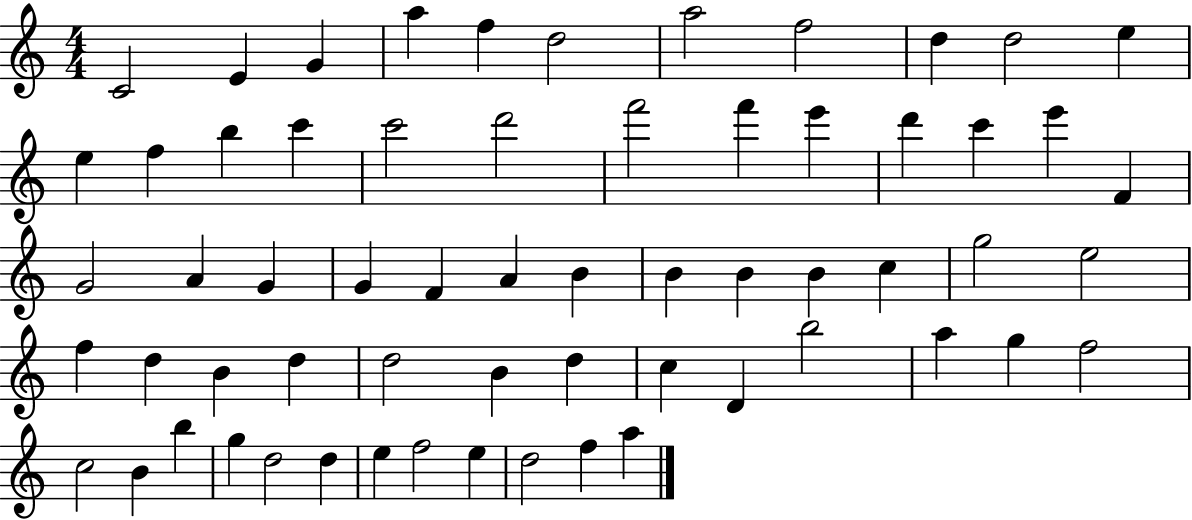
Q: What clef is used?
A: treble